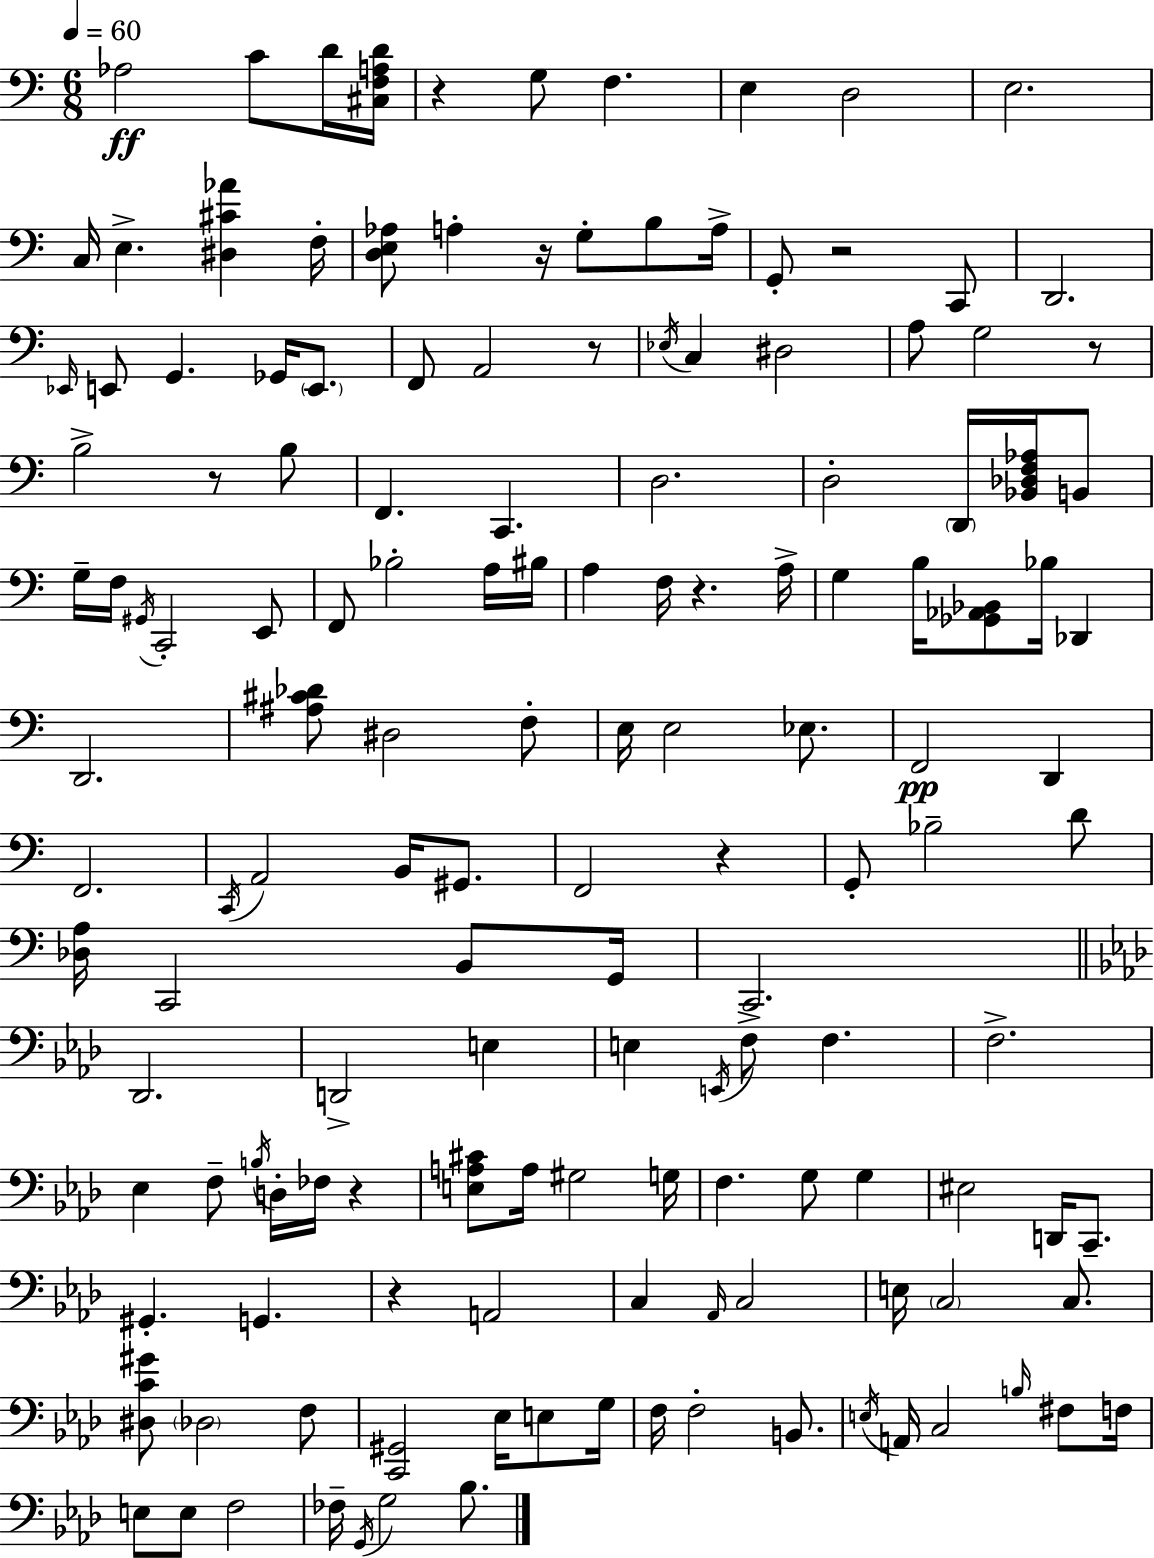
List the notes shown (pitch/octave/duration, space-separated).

Ab3/h C4/e D4/s [C#3,F3,A3,D4]/s R/q G3/e F3/q. E3/q D3/h E3/h. C3/s E3/q. [D#3,C#4,Ab4]/q F3/s [D3,E3,Ab3]/e A3/q R/s G3/e B3/e A3/s G2/e R/h C2/e D2/h. {Eb2/s} E2/e G2/q. Gb2/s E2/e. F2/e A2/h R/e {Eb3/s} C3/q D#3/h A3/e G3/h R/e B3/h R/e B3/e F2/q. C2/q. D3/h. D3/h D2/s [Bb2,Db3,F3,Ab3]/s B2/e G3/s F3/s {G#2/s} C2/h E2/e F2/e Bb3/h A3/s B#3/s A3/q F3/s R/q. A3/s G3/q B3/s [Gb2,Ab2,Bb2]/e Bb3/s Db2/q D2/h. [A#3,C#4,Db4]/e D#3/h F3/e E3/s E3/h Eb3/e. F2/h D2/q F2/h. {C2/s} A2/h B2/s G#2/e. F2/h R/q G2/e Bb3/h D4/e [Db3,A3]/s C2/h B2/e G2/s C2/h. Db2/h. D2/h E3/q E3/q {E2/s} F3/e F3/q. F3/h. Eb3/q F3/e {B3/s} D3/s Fb3/s R/q [E3,A3,C#4]/e A3/s G#3/h G3/s F3/q. G3/e G3/q E#3/h D2/s C2/e. G#2/q. G2/q. R/q A2/h C3/q {Ab2/s} C3/h E3/s C3/h C3/e. [D#3,C4,G#4]/e Db3/h F3/e [C2,G#2]/h Eb3/s E3/e G3/s F3/s F3/h B2/e. {E3/s} A2/s C3/h {B3/s} F#3/e F3/s E3/e E3/e F3/h Fb3/s {G2/s} G3/h Bb3/e.